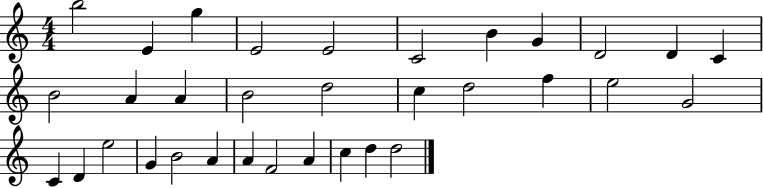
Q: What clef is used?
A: treble